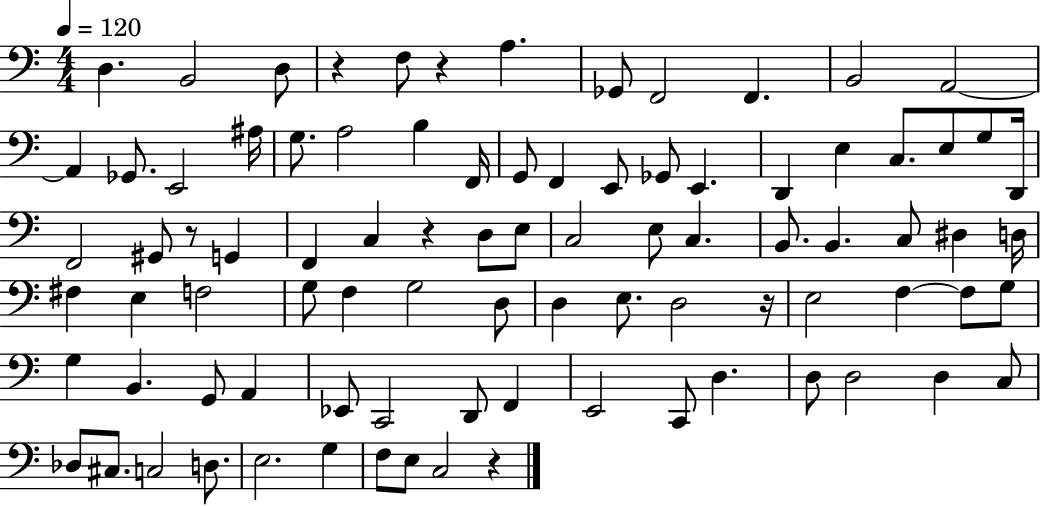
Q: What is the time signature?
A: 4/4